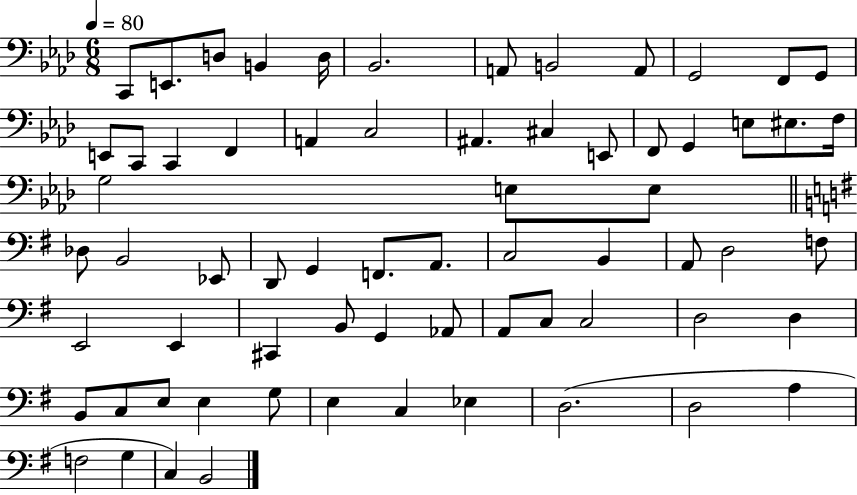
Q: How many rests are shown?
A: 0